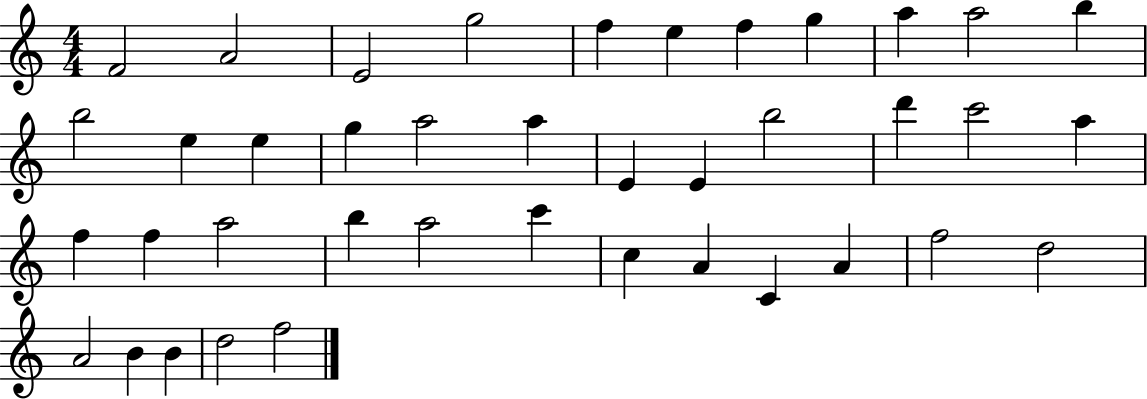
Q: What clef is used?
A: treble